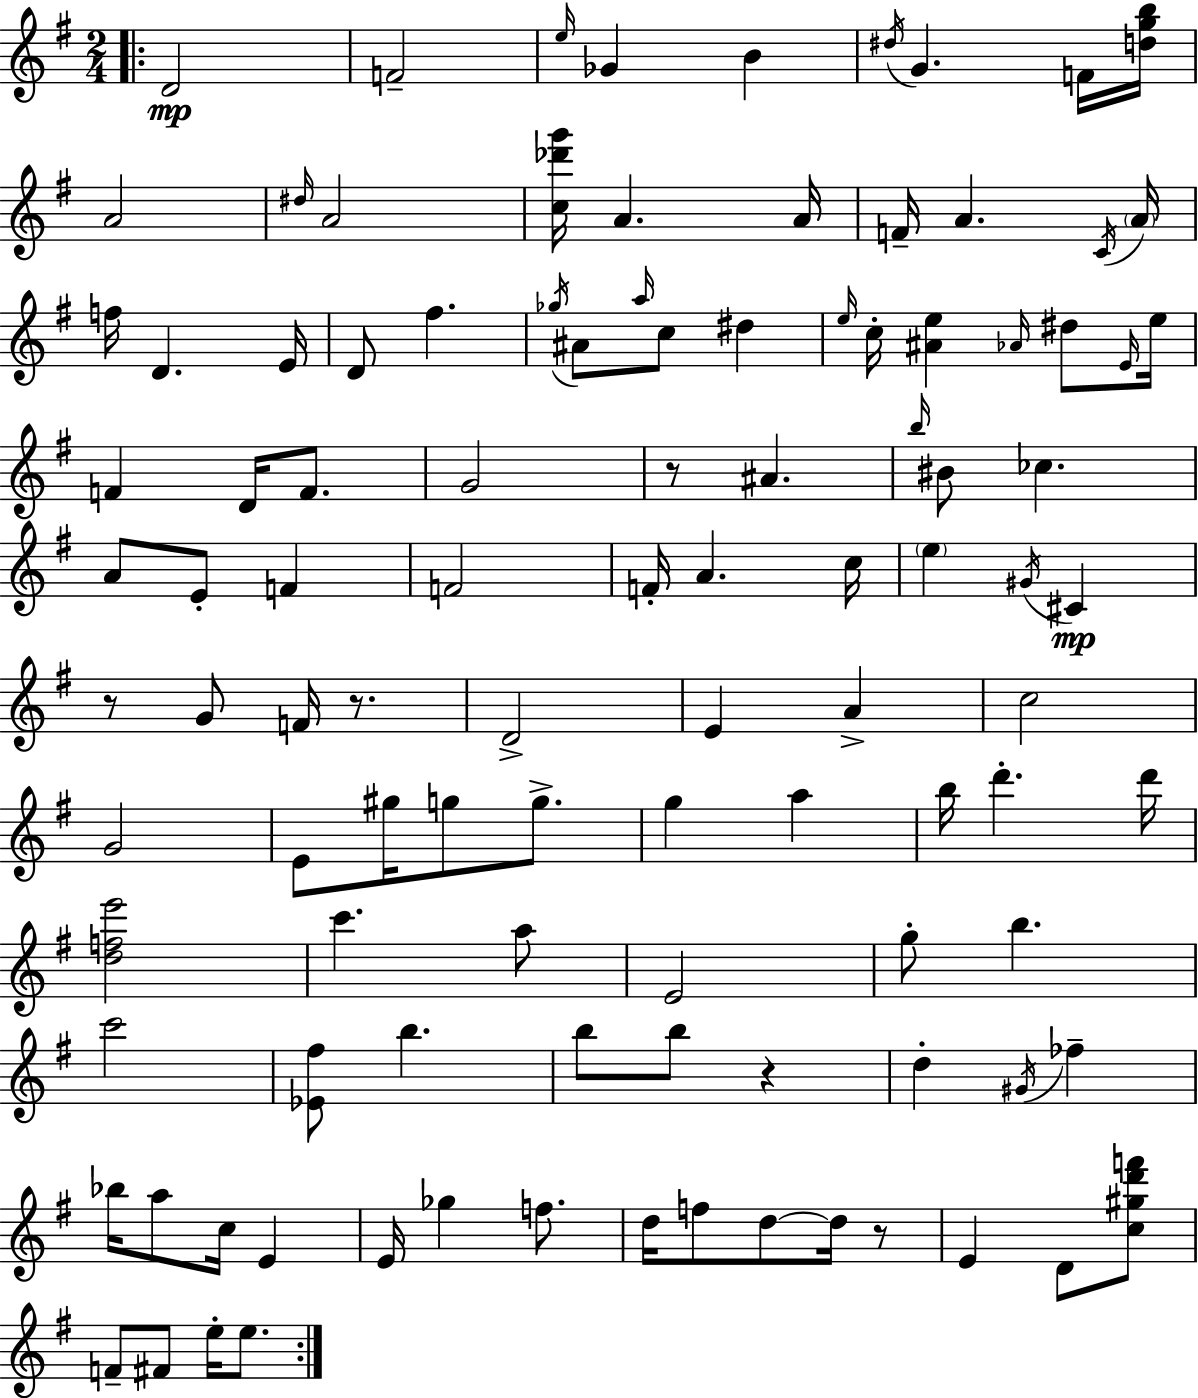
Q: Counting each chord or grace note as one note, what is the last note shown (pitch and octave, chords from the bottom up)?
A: E5